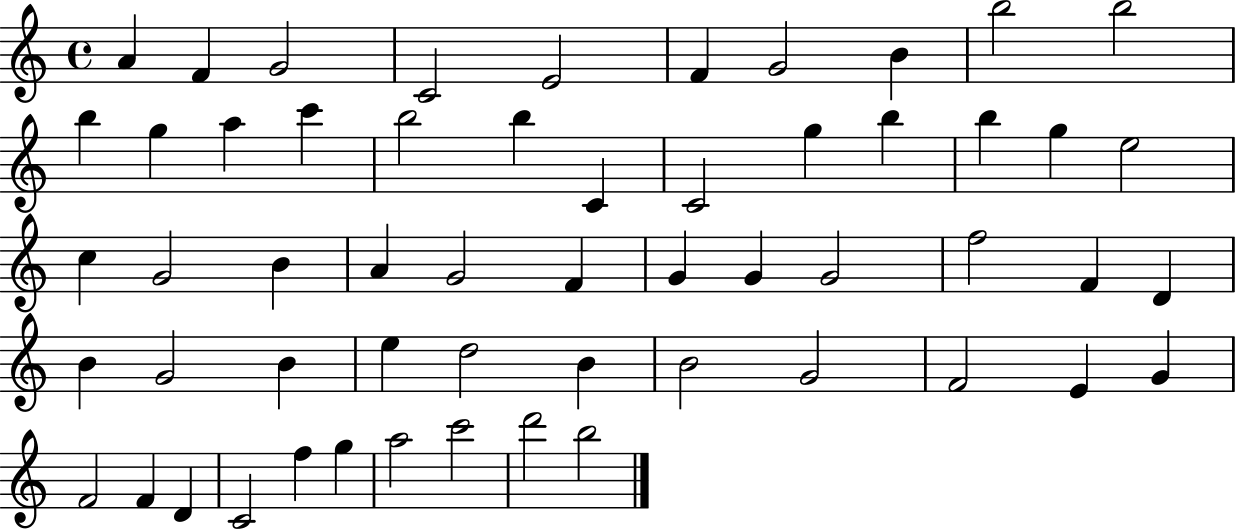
{
  \clef treble
  \time 4/4
  \defaultTimeSignature
  \key c \major
  a'4 f'4 g'2 | c'2 e'2 | f'4 g'2 b'4 | b''2 b''2 | \break b''4 g''4 a''4 c'''4 | b''2 b''4 c'4 | c'2 g''4 b''4 | b''4 g''4 e''2 | \break c''4 g'2 b'4 | a'4 g'2 f'4 | g'4 g'4 g'2 | f''2 f'4 d'4 | \break b'4 g'2 b'4 | e''4 d''2 b'4 | b'2 g'2 | f'2 e'4 g'4 | \break f'2 f'4 d'4 | c'2 f''4 g''4 | a''2 c'''2 | d'''2 b''2 | \break \bar "|."
}